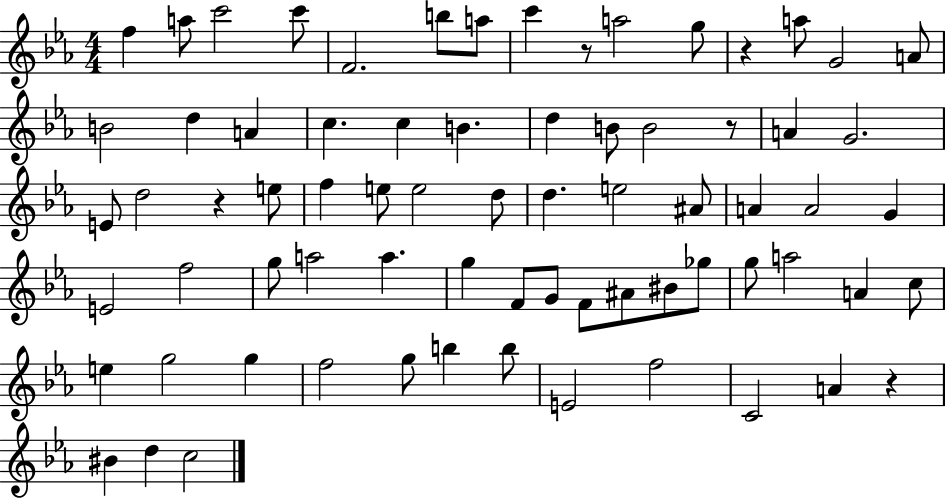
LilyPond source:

{
  \clef treble
  \numericTimeSignature
  \time 4/4
  \key ees \major
  f''4 a''8 c'''2 c'''8 | f'2. b''8 a''8 | c'''4 r8 a''2 g''8 | r4 a''8 g'2 a'8 | \break b'2 d''4 a'4 | c''4. c''4 b'4. | d''4 b'8 b'2 r8 | a'4 g'2. | \break e'8 d''2 r4 e''8 | f''4 e''8 e''2 d''8 | d''4. e''2 ais'8 | a'4 a'2 g'4 | \break e'2 f''2 | g''8 a''2 a''4. | g''4 f'8 g'8 f'8 ais'8 bis'8 ges''8 | g''8 a''2 a'4 c''8 | \break e''4 g''2 g''4 | f''2 g''8 b''4 b''8 | e'2 f''2 | c'2 a'4 r4 | \break bis'4 d''4 c''2 | \bar "|."
}